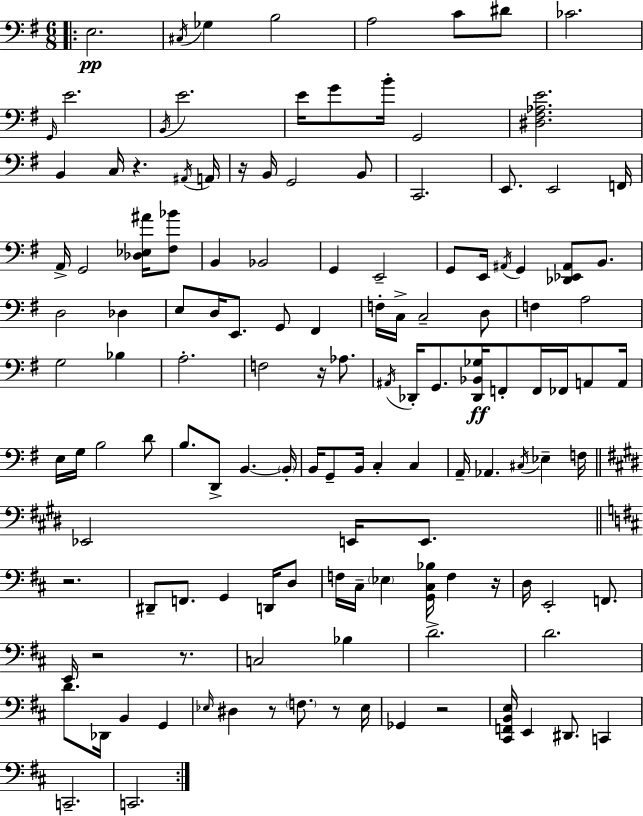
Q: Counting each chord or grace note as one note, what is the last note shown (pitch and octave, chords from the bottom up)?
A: C2